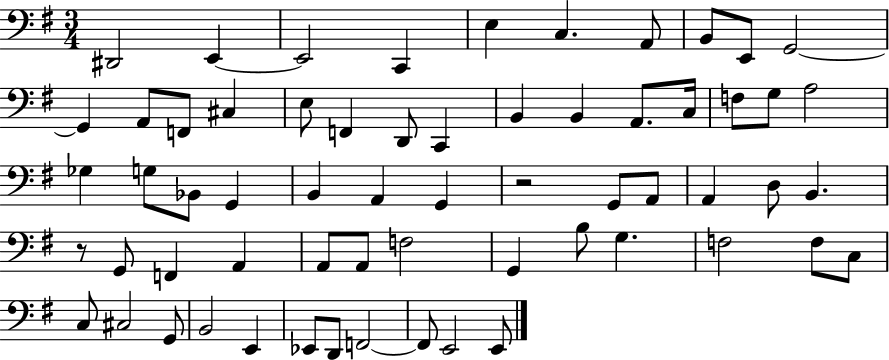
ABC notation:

X:1
T:
M:3/4
L:1/8
K:G clef=bass
^D,,4 E,,2- | E,,4 C,,2 | E,2 C,3 A,, | B,, E,, G,,4- |
G,,2 A,, =F,, ^C,2 | E, =F,,2 D,, C,,2 | B,,2 B,,2 A,,3/2 C,/2 | =F, G, A,4 |
_G,2 =G, _B,, =G,,2 | B,,2 A,,2 G,,2 | z4 G,, A,, | A,,2 D, B,,3 |
z G,, =F,,2 A,,2 | A,, A,, =F,4 | G,,2 B, G,3 | =F,4 =F, C, |
C, ^C,4 G,, | B,,4 E,,2 | _E,, D,, =F,,4- | =F,, E,,4 E,, |]